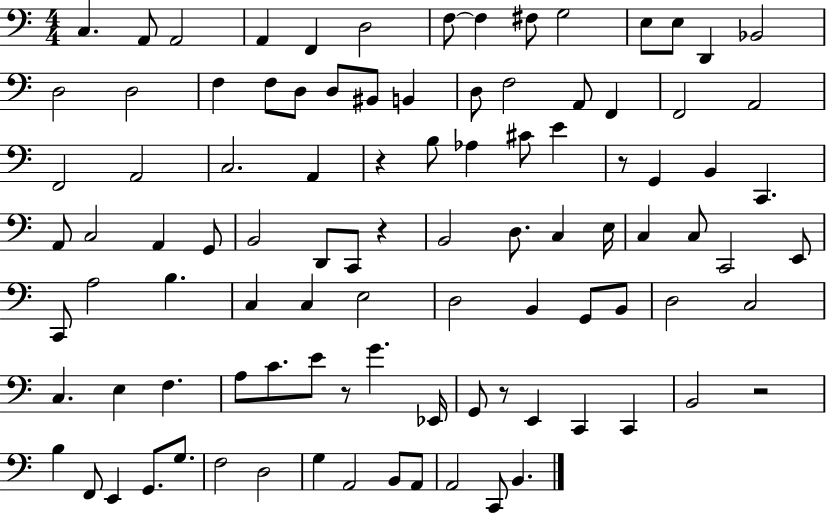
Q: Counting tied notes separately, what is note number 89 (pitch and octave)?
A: B2